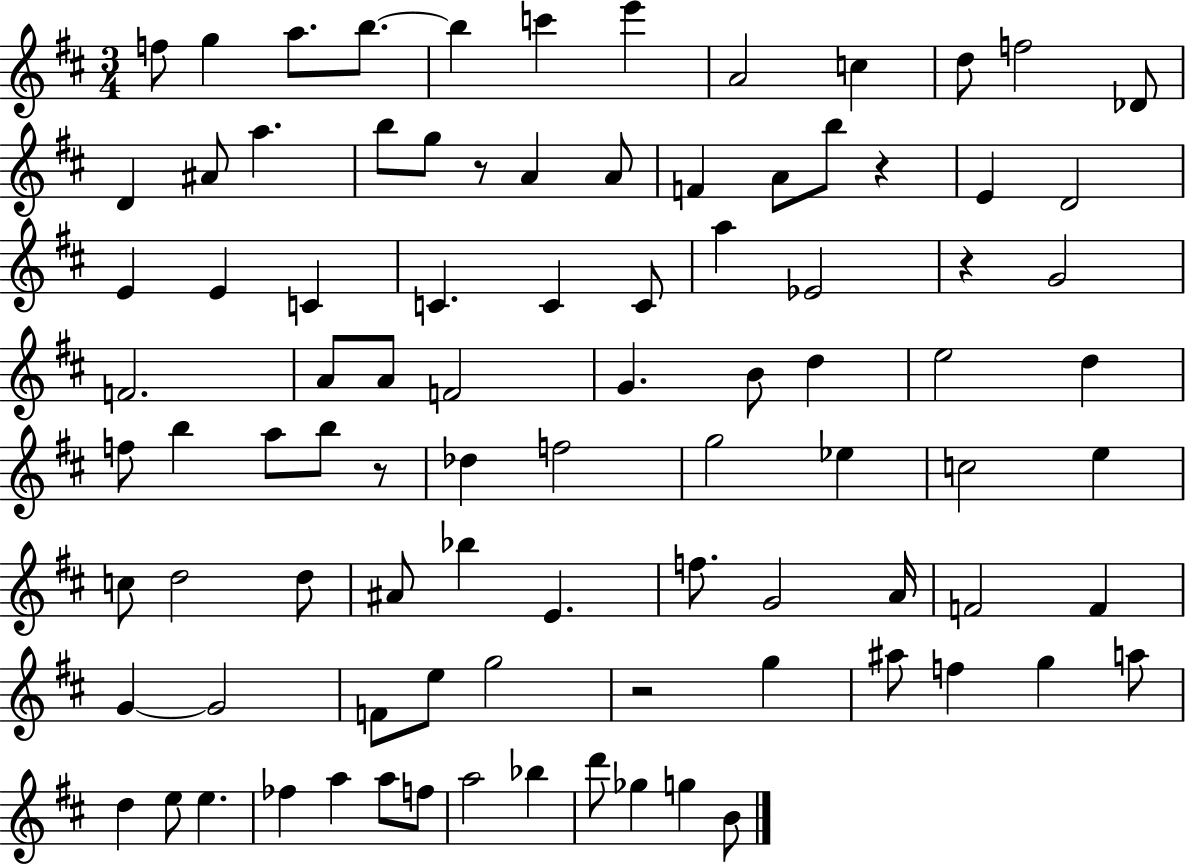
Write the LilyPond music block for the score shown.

{
  \clef treble
  \numericTimeSignature
  \time 3/4
  \key d \major
  f''8 g''4 a''8. b''8.~ | b''4 c'''4 e'''4 | a'2 c''4 | d''8 f''2 des'8 | \break d'4 ais'8 a''4. | b''8 g''8 r8 a'4 a'8 | f'4 a'8 b''8 r4 | e'4 d'2 | \break e'4 e'4 c'4 | c'4. c'4 c'8 | a''4 ees'2 | r4 g'2 | \break f'2. | a'8 a'8 f'2 | g'4. b'8 d''4 | e''2 d''4 | \break f''8 b''4 a''8 b''8 r8 | des''4 f''2 | g''2 ees''4 | c''2 e''4 | \break c''8 d''2 d''8 | ais'8 bes''4 e'4. | f''8. g'2 a'16 | f'2 f'4 | \break g'4~ g'2 | f'8 e''8 g''2 | r2 g''4 | ais''8 f''4 g''4 a''8 | \break d''4 e''8 e''4. | fes''4 a''4 a''8 f''8 | a''2 bes''4 | d'''8 ges''4 g''4 b'8 | \break \bar "|."
}